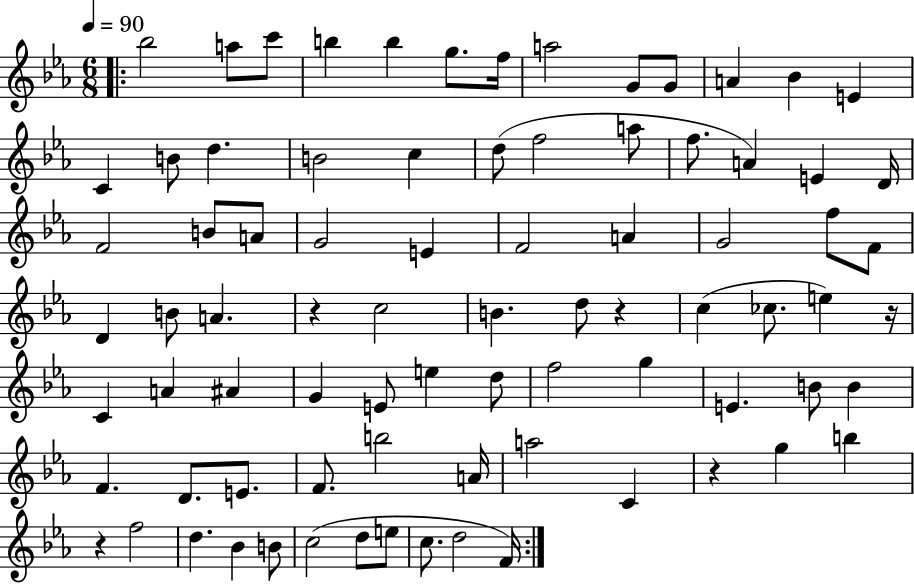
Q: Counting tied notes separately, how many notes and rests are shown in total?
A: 81